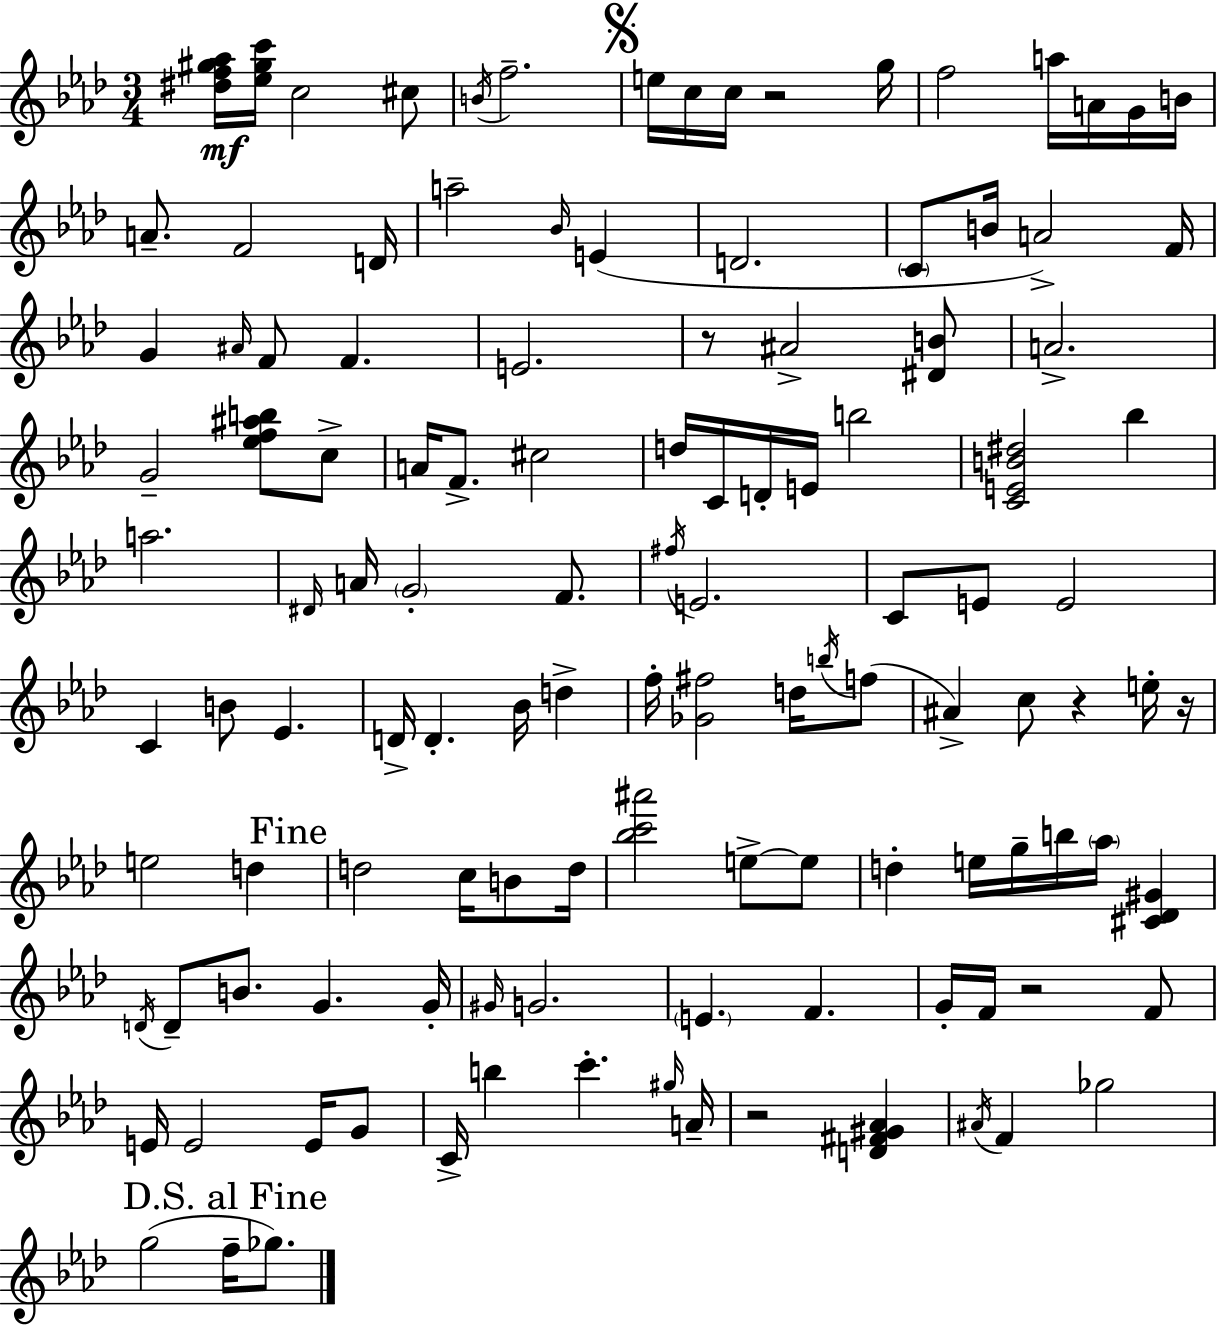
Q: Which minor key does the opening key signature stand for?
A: F minor